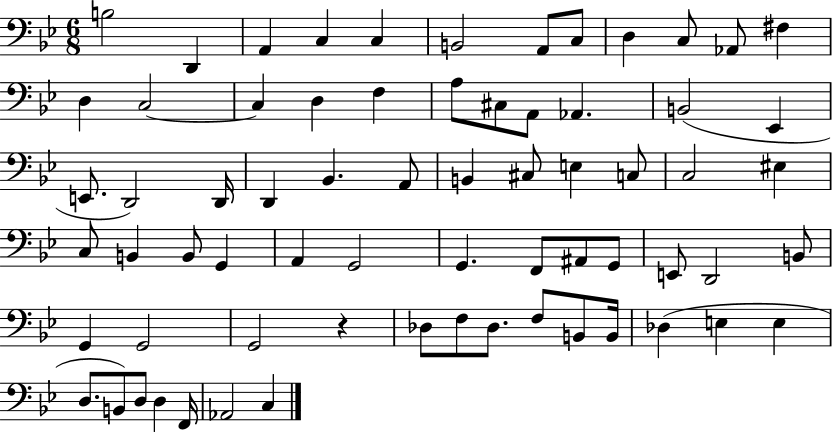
{
  \clef bass
  \numericTimeSignature
  \time 6/8
  \key bes \major
  b2 d,4 | a,4 c4 c4 | b,2 a,8 c8 | d4 c8 aes,8 fis4 | \break d4 c2~ | c4 d4 f4 | a8 cis8 a,8 aes,4. | b,2( ees,4 | \break e,8. d,2) d,16 | d,4 bes,4. a,8 | b,4 cis8 e4 c8 | c2 eis4 | \break c8 b,4 b,8 g,4 | a,4 g,2 | g,4. f,8 ais,8 g,8 | e,8 d,2 b,8 | \break g,4 g,2 | g,2 r4 | des8 f8 des8. f8 b,8 b,16 | des4( e4 e4 | \break d8. b,8) d8 d4 f,16 | aes,2 c4 | \bar "|."
}